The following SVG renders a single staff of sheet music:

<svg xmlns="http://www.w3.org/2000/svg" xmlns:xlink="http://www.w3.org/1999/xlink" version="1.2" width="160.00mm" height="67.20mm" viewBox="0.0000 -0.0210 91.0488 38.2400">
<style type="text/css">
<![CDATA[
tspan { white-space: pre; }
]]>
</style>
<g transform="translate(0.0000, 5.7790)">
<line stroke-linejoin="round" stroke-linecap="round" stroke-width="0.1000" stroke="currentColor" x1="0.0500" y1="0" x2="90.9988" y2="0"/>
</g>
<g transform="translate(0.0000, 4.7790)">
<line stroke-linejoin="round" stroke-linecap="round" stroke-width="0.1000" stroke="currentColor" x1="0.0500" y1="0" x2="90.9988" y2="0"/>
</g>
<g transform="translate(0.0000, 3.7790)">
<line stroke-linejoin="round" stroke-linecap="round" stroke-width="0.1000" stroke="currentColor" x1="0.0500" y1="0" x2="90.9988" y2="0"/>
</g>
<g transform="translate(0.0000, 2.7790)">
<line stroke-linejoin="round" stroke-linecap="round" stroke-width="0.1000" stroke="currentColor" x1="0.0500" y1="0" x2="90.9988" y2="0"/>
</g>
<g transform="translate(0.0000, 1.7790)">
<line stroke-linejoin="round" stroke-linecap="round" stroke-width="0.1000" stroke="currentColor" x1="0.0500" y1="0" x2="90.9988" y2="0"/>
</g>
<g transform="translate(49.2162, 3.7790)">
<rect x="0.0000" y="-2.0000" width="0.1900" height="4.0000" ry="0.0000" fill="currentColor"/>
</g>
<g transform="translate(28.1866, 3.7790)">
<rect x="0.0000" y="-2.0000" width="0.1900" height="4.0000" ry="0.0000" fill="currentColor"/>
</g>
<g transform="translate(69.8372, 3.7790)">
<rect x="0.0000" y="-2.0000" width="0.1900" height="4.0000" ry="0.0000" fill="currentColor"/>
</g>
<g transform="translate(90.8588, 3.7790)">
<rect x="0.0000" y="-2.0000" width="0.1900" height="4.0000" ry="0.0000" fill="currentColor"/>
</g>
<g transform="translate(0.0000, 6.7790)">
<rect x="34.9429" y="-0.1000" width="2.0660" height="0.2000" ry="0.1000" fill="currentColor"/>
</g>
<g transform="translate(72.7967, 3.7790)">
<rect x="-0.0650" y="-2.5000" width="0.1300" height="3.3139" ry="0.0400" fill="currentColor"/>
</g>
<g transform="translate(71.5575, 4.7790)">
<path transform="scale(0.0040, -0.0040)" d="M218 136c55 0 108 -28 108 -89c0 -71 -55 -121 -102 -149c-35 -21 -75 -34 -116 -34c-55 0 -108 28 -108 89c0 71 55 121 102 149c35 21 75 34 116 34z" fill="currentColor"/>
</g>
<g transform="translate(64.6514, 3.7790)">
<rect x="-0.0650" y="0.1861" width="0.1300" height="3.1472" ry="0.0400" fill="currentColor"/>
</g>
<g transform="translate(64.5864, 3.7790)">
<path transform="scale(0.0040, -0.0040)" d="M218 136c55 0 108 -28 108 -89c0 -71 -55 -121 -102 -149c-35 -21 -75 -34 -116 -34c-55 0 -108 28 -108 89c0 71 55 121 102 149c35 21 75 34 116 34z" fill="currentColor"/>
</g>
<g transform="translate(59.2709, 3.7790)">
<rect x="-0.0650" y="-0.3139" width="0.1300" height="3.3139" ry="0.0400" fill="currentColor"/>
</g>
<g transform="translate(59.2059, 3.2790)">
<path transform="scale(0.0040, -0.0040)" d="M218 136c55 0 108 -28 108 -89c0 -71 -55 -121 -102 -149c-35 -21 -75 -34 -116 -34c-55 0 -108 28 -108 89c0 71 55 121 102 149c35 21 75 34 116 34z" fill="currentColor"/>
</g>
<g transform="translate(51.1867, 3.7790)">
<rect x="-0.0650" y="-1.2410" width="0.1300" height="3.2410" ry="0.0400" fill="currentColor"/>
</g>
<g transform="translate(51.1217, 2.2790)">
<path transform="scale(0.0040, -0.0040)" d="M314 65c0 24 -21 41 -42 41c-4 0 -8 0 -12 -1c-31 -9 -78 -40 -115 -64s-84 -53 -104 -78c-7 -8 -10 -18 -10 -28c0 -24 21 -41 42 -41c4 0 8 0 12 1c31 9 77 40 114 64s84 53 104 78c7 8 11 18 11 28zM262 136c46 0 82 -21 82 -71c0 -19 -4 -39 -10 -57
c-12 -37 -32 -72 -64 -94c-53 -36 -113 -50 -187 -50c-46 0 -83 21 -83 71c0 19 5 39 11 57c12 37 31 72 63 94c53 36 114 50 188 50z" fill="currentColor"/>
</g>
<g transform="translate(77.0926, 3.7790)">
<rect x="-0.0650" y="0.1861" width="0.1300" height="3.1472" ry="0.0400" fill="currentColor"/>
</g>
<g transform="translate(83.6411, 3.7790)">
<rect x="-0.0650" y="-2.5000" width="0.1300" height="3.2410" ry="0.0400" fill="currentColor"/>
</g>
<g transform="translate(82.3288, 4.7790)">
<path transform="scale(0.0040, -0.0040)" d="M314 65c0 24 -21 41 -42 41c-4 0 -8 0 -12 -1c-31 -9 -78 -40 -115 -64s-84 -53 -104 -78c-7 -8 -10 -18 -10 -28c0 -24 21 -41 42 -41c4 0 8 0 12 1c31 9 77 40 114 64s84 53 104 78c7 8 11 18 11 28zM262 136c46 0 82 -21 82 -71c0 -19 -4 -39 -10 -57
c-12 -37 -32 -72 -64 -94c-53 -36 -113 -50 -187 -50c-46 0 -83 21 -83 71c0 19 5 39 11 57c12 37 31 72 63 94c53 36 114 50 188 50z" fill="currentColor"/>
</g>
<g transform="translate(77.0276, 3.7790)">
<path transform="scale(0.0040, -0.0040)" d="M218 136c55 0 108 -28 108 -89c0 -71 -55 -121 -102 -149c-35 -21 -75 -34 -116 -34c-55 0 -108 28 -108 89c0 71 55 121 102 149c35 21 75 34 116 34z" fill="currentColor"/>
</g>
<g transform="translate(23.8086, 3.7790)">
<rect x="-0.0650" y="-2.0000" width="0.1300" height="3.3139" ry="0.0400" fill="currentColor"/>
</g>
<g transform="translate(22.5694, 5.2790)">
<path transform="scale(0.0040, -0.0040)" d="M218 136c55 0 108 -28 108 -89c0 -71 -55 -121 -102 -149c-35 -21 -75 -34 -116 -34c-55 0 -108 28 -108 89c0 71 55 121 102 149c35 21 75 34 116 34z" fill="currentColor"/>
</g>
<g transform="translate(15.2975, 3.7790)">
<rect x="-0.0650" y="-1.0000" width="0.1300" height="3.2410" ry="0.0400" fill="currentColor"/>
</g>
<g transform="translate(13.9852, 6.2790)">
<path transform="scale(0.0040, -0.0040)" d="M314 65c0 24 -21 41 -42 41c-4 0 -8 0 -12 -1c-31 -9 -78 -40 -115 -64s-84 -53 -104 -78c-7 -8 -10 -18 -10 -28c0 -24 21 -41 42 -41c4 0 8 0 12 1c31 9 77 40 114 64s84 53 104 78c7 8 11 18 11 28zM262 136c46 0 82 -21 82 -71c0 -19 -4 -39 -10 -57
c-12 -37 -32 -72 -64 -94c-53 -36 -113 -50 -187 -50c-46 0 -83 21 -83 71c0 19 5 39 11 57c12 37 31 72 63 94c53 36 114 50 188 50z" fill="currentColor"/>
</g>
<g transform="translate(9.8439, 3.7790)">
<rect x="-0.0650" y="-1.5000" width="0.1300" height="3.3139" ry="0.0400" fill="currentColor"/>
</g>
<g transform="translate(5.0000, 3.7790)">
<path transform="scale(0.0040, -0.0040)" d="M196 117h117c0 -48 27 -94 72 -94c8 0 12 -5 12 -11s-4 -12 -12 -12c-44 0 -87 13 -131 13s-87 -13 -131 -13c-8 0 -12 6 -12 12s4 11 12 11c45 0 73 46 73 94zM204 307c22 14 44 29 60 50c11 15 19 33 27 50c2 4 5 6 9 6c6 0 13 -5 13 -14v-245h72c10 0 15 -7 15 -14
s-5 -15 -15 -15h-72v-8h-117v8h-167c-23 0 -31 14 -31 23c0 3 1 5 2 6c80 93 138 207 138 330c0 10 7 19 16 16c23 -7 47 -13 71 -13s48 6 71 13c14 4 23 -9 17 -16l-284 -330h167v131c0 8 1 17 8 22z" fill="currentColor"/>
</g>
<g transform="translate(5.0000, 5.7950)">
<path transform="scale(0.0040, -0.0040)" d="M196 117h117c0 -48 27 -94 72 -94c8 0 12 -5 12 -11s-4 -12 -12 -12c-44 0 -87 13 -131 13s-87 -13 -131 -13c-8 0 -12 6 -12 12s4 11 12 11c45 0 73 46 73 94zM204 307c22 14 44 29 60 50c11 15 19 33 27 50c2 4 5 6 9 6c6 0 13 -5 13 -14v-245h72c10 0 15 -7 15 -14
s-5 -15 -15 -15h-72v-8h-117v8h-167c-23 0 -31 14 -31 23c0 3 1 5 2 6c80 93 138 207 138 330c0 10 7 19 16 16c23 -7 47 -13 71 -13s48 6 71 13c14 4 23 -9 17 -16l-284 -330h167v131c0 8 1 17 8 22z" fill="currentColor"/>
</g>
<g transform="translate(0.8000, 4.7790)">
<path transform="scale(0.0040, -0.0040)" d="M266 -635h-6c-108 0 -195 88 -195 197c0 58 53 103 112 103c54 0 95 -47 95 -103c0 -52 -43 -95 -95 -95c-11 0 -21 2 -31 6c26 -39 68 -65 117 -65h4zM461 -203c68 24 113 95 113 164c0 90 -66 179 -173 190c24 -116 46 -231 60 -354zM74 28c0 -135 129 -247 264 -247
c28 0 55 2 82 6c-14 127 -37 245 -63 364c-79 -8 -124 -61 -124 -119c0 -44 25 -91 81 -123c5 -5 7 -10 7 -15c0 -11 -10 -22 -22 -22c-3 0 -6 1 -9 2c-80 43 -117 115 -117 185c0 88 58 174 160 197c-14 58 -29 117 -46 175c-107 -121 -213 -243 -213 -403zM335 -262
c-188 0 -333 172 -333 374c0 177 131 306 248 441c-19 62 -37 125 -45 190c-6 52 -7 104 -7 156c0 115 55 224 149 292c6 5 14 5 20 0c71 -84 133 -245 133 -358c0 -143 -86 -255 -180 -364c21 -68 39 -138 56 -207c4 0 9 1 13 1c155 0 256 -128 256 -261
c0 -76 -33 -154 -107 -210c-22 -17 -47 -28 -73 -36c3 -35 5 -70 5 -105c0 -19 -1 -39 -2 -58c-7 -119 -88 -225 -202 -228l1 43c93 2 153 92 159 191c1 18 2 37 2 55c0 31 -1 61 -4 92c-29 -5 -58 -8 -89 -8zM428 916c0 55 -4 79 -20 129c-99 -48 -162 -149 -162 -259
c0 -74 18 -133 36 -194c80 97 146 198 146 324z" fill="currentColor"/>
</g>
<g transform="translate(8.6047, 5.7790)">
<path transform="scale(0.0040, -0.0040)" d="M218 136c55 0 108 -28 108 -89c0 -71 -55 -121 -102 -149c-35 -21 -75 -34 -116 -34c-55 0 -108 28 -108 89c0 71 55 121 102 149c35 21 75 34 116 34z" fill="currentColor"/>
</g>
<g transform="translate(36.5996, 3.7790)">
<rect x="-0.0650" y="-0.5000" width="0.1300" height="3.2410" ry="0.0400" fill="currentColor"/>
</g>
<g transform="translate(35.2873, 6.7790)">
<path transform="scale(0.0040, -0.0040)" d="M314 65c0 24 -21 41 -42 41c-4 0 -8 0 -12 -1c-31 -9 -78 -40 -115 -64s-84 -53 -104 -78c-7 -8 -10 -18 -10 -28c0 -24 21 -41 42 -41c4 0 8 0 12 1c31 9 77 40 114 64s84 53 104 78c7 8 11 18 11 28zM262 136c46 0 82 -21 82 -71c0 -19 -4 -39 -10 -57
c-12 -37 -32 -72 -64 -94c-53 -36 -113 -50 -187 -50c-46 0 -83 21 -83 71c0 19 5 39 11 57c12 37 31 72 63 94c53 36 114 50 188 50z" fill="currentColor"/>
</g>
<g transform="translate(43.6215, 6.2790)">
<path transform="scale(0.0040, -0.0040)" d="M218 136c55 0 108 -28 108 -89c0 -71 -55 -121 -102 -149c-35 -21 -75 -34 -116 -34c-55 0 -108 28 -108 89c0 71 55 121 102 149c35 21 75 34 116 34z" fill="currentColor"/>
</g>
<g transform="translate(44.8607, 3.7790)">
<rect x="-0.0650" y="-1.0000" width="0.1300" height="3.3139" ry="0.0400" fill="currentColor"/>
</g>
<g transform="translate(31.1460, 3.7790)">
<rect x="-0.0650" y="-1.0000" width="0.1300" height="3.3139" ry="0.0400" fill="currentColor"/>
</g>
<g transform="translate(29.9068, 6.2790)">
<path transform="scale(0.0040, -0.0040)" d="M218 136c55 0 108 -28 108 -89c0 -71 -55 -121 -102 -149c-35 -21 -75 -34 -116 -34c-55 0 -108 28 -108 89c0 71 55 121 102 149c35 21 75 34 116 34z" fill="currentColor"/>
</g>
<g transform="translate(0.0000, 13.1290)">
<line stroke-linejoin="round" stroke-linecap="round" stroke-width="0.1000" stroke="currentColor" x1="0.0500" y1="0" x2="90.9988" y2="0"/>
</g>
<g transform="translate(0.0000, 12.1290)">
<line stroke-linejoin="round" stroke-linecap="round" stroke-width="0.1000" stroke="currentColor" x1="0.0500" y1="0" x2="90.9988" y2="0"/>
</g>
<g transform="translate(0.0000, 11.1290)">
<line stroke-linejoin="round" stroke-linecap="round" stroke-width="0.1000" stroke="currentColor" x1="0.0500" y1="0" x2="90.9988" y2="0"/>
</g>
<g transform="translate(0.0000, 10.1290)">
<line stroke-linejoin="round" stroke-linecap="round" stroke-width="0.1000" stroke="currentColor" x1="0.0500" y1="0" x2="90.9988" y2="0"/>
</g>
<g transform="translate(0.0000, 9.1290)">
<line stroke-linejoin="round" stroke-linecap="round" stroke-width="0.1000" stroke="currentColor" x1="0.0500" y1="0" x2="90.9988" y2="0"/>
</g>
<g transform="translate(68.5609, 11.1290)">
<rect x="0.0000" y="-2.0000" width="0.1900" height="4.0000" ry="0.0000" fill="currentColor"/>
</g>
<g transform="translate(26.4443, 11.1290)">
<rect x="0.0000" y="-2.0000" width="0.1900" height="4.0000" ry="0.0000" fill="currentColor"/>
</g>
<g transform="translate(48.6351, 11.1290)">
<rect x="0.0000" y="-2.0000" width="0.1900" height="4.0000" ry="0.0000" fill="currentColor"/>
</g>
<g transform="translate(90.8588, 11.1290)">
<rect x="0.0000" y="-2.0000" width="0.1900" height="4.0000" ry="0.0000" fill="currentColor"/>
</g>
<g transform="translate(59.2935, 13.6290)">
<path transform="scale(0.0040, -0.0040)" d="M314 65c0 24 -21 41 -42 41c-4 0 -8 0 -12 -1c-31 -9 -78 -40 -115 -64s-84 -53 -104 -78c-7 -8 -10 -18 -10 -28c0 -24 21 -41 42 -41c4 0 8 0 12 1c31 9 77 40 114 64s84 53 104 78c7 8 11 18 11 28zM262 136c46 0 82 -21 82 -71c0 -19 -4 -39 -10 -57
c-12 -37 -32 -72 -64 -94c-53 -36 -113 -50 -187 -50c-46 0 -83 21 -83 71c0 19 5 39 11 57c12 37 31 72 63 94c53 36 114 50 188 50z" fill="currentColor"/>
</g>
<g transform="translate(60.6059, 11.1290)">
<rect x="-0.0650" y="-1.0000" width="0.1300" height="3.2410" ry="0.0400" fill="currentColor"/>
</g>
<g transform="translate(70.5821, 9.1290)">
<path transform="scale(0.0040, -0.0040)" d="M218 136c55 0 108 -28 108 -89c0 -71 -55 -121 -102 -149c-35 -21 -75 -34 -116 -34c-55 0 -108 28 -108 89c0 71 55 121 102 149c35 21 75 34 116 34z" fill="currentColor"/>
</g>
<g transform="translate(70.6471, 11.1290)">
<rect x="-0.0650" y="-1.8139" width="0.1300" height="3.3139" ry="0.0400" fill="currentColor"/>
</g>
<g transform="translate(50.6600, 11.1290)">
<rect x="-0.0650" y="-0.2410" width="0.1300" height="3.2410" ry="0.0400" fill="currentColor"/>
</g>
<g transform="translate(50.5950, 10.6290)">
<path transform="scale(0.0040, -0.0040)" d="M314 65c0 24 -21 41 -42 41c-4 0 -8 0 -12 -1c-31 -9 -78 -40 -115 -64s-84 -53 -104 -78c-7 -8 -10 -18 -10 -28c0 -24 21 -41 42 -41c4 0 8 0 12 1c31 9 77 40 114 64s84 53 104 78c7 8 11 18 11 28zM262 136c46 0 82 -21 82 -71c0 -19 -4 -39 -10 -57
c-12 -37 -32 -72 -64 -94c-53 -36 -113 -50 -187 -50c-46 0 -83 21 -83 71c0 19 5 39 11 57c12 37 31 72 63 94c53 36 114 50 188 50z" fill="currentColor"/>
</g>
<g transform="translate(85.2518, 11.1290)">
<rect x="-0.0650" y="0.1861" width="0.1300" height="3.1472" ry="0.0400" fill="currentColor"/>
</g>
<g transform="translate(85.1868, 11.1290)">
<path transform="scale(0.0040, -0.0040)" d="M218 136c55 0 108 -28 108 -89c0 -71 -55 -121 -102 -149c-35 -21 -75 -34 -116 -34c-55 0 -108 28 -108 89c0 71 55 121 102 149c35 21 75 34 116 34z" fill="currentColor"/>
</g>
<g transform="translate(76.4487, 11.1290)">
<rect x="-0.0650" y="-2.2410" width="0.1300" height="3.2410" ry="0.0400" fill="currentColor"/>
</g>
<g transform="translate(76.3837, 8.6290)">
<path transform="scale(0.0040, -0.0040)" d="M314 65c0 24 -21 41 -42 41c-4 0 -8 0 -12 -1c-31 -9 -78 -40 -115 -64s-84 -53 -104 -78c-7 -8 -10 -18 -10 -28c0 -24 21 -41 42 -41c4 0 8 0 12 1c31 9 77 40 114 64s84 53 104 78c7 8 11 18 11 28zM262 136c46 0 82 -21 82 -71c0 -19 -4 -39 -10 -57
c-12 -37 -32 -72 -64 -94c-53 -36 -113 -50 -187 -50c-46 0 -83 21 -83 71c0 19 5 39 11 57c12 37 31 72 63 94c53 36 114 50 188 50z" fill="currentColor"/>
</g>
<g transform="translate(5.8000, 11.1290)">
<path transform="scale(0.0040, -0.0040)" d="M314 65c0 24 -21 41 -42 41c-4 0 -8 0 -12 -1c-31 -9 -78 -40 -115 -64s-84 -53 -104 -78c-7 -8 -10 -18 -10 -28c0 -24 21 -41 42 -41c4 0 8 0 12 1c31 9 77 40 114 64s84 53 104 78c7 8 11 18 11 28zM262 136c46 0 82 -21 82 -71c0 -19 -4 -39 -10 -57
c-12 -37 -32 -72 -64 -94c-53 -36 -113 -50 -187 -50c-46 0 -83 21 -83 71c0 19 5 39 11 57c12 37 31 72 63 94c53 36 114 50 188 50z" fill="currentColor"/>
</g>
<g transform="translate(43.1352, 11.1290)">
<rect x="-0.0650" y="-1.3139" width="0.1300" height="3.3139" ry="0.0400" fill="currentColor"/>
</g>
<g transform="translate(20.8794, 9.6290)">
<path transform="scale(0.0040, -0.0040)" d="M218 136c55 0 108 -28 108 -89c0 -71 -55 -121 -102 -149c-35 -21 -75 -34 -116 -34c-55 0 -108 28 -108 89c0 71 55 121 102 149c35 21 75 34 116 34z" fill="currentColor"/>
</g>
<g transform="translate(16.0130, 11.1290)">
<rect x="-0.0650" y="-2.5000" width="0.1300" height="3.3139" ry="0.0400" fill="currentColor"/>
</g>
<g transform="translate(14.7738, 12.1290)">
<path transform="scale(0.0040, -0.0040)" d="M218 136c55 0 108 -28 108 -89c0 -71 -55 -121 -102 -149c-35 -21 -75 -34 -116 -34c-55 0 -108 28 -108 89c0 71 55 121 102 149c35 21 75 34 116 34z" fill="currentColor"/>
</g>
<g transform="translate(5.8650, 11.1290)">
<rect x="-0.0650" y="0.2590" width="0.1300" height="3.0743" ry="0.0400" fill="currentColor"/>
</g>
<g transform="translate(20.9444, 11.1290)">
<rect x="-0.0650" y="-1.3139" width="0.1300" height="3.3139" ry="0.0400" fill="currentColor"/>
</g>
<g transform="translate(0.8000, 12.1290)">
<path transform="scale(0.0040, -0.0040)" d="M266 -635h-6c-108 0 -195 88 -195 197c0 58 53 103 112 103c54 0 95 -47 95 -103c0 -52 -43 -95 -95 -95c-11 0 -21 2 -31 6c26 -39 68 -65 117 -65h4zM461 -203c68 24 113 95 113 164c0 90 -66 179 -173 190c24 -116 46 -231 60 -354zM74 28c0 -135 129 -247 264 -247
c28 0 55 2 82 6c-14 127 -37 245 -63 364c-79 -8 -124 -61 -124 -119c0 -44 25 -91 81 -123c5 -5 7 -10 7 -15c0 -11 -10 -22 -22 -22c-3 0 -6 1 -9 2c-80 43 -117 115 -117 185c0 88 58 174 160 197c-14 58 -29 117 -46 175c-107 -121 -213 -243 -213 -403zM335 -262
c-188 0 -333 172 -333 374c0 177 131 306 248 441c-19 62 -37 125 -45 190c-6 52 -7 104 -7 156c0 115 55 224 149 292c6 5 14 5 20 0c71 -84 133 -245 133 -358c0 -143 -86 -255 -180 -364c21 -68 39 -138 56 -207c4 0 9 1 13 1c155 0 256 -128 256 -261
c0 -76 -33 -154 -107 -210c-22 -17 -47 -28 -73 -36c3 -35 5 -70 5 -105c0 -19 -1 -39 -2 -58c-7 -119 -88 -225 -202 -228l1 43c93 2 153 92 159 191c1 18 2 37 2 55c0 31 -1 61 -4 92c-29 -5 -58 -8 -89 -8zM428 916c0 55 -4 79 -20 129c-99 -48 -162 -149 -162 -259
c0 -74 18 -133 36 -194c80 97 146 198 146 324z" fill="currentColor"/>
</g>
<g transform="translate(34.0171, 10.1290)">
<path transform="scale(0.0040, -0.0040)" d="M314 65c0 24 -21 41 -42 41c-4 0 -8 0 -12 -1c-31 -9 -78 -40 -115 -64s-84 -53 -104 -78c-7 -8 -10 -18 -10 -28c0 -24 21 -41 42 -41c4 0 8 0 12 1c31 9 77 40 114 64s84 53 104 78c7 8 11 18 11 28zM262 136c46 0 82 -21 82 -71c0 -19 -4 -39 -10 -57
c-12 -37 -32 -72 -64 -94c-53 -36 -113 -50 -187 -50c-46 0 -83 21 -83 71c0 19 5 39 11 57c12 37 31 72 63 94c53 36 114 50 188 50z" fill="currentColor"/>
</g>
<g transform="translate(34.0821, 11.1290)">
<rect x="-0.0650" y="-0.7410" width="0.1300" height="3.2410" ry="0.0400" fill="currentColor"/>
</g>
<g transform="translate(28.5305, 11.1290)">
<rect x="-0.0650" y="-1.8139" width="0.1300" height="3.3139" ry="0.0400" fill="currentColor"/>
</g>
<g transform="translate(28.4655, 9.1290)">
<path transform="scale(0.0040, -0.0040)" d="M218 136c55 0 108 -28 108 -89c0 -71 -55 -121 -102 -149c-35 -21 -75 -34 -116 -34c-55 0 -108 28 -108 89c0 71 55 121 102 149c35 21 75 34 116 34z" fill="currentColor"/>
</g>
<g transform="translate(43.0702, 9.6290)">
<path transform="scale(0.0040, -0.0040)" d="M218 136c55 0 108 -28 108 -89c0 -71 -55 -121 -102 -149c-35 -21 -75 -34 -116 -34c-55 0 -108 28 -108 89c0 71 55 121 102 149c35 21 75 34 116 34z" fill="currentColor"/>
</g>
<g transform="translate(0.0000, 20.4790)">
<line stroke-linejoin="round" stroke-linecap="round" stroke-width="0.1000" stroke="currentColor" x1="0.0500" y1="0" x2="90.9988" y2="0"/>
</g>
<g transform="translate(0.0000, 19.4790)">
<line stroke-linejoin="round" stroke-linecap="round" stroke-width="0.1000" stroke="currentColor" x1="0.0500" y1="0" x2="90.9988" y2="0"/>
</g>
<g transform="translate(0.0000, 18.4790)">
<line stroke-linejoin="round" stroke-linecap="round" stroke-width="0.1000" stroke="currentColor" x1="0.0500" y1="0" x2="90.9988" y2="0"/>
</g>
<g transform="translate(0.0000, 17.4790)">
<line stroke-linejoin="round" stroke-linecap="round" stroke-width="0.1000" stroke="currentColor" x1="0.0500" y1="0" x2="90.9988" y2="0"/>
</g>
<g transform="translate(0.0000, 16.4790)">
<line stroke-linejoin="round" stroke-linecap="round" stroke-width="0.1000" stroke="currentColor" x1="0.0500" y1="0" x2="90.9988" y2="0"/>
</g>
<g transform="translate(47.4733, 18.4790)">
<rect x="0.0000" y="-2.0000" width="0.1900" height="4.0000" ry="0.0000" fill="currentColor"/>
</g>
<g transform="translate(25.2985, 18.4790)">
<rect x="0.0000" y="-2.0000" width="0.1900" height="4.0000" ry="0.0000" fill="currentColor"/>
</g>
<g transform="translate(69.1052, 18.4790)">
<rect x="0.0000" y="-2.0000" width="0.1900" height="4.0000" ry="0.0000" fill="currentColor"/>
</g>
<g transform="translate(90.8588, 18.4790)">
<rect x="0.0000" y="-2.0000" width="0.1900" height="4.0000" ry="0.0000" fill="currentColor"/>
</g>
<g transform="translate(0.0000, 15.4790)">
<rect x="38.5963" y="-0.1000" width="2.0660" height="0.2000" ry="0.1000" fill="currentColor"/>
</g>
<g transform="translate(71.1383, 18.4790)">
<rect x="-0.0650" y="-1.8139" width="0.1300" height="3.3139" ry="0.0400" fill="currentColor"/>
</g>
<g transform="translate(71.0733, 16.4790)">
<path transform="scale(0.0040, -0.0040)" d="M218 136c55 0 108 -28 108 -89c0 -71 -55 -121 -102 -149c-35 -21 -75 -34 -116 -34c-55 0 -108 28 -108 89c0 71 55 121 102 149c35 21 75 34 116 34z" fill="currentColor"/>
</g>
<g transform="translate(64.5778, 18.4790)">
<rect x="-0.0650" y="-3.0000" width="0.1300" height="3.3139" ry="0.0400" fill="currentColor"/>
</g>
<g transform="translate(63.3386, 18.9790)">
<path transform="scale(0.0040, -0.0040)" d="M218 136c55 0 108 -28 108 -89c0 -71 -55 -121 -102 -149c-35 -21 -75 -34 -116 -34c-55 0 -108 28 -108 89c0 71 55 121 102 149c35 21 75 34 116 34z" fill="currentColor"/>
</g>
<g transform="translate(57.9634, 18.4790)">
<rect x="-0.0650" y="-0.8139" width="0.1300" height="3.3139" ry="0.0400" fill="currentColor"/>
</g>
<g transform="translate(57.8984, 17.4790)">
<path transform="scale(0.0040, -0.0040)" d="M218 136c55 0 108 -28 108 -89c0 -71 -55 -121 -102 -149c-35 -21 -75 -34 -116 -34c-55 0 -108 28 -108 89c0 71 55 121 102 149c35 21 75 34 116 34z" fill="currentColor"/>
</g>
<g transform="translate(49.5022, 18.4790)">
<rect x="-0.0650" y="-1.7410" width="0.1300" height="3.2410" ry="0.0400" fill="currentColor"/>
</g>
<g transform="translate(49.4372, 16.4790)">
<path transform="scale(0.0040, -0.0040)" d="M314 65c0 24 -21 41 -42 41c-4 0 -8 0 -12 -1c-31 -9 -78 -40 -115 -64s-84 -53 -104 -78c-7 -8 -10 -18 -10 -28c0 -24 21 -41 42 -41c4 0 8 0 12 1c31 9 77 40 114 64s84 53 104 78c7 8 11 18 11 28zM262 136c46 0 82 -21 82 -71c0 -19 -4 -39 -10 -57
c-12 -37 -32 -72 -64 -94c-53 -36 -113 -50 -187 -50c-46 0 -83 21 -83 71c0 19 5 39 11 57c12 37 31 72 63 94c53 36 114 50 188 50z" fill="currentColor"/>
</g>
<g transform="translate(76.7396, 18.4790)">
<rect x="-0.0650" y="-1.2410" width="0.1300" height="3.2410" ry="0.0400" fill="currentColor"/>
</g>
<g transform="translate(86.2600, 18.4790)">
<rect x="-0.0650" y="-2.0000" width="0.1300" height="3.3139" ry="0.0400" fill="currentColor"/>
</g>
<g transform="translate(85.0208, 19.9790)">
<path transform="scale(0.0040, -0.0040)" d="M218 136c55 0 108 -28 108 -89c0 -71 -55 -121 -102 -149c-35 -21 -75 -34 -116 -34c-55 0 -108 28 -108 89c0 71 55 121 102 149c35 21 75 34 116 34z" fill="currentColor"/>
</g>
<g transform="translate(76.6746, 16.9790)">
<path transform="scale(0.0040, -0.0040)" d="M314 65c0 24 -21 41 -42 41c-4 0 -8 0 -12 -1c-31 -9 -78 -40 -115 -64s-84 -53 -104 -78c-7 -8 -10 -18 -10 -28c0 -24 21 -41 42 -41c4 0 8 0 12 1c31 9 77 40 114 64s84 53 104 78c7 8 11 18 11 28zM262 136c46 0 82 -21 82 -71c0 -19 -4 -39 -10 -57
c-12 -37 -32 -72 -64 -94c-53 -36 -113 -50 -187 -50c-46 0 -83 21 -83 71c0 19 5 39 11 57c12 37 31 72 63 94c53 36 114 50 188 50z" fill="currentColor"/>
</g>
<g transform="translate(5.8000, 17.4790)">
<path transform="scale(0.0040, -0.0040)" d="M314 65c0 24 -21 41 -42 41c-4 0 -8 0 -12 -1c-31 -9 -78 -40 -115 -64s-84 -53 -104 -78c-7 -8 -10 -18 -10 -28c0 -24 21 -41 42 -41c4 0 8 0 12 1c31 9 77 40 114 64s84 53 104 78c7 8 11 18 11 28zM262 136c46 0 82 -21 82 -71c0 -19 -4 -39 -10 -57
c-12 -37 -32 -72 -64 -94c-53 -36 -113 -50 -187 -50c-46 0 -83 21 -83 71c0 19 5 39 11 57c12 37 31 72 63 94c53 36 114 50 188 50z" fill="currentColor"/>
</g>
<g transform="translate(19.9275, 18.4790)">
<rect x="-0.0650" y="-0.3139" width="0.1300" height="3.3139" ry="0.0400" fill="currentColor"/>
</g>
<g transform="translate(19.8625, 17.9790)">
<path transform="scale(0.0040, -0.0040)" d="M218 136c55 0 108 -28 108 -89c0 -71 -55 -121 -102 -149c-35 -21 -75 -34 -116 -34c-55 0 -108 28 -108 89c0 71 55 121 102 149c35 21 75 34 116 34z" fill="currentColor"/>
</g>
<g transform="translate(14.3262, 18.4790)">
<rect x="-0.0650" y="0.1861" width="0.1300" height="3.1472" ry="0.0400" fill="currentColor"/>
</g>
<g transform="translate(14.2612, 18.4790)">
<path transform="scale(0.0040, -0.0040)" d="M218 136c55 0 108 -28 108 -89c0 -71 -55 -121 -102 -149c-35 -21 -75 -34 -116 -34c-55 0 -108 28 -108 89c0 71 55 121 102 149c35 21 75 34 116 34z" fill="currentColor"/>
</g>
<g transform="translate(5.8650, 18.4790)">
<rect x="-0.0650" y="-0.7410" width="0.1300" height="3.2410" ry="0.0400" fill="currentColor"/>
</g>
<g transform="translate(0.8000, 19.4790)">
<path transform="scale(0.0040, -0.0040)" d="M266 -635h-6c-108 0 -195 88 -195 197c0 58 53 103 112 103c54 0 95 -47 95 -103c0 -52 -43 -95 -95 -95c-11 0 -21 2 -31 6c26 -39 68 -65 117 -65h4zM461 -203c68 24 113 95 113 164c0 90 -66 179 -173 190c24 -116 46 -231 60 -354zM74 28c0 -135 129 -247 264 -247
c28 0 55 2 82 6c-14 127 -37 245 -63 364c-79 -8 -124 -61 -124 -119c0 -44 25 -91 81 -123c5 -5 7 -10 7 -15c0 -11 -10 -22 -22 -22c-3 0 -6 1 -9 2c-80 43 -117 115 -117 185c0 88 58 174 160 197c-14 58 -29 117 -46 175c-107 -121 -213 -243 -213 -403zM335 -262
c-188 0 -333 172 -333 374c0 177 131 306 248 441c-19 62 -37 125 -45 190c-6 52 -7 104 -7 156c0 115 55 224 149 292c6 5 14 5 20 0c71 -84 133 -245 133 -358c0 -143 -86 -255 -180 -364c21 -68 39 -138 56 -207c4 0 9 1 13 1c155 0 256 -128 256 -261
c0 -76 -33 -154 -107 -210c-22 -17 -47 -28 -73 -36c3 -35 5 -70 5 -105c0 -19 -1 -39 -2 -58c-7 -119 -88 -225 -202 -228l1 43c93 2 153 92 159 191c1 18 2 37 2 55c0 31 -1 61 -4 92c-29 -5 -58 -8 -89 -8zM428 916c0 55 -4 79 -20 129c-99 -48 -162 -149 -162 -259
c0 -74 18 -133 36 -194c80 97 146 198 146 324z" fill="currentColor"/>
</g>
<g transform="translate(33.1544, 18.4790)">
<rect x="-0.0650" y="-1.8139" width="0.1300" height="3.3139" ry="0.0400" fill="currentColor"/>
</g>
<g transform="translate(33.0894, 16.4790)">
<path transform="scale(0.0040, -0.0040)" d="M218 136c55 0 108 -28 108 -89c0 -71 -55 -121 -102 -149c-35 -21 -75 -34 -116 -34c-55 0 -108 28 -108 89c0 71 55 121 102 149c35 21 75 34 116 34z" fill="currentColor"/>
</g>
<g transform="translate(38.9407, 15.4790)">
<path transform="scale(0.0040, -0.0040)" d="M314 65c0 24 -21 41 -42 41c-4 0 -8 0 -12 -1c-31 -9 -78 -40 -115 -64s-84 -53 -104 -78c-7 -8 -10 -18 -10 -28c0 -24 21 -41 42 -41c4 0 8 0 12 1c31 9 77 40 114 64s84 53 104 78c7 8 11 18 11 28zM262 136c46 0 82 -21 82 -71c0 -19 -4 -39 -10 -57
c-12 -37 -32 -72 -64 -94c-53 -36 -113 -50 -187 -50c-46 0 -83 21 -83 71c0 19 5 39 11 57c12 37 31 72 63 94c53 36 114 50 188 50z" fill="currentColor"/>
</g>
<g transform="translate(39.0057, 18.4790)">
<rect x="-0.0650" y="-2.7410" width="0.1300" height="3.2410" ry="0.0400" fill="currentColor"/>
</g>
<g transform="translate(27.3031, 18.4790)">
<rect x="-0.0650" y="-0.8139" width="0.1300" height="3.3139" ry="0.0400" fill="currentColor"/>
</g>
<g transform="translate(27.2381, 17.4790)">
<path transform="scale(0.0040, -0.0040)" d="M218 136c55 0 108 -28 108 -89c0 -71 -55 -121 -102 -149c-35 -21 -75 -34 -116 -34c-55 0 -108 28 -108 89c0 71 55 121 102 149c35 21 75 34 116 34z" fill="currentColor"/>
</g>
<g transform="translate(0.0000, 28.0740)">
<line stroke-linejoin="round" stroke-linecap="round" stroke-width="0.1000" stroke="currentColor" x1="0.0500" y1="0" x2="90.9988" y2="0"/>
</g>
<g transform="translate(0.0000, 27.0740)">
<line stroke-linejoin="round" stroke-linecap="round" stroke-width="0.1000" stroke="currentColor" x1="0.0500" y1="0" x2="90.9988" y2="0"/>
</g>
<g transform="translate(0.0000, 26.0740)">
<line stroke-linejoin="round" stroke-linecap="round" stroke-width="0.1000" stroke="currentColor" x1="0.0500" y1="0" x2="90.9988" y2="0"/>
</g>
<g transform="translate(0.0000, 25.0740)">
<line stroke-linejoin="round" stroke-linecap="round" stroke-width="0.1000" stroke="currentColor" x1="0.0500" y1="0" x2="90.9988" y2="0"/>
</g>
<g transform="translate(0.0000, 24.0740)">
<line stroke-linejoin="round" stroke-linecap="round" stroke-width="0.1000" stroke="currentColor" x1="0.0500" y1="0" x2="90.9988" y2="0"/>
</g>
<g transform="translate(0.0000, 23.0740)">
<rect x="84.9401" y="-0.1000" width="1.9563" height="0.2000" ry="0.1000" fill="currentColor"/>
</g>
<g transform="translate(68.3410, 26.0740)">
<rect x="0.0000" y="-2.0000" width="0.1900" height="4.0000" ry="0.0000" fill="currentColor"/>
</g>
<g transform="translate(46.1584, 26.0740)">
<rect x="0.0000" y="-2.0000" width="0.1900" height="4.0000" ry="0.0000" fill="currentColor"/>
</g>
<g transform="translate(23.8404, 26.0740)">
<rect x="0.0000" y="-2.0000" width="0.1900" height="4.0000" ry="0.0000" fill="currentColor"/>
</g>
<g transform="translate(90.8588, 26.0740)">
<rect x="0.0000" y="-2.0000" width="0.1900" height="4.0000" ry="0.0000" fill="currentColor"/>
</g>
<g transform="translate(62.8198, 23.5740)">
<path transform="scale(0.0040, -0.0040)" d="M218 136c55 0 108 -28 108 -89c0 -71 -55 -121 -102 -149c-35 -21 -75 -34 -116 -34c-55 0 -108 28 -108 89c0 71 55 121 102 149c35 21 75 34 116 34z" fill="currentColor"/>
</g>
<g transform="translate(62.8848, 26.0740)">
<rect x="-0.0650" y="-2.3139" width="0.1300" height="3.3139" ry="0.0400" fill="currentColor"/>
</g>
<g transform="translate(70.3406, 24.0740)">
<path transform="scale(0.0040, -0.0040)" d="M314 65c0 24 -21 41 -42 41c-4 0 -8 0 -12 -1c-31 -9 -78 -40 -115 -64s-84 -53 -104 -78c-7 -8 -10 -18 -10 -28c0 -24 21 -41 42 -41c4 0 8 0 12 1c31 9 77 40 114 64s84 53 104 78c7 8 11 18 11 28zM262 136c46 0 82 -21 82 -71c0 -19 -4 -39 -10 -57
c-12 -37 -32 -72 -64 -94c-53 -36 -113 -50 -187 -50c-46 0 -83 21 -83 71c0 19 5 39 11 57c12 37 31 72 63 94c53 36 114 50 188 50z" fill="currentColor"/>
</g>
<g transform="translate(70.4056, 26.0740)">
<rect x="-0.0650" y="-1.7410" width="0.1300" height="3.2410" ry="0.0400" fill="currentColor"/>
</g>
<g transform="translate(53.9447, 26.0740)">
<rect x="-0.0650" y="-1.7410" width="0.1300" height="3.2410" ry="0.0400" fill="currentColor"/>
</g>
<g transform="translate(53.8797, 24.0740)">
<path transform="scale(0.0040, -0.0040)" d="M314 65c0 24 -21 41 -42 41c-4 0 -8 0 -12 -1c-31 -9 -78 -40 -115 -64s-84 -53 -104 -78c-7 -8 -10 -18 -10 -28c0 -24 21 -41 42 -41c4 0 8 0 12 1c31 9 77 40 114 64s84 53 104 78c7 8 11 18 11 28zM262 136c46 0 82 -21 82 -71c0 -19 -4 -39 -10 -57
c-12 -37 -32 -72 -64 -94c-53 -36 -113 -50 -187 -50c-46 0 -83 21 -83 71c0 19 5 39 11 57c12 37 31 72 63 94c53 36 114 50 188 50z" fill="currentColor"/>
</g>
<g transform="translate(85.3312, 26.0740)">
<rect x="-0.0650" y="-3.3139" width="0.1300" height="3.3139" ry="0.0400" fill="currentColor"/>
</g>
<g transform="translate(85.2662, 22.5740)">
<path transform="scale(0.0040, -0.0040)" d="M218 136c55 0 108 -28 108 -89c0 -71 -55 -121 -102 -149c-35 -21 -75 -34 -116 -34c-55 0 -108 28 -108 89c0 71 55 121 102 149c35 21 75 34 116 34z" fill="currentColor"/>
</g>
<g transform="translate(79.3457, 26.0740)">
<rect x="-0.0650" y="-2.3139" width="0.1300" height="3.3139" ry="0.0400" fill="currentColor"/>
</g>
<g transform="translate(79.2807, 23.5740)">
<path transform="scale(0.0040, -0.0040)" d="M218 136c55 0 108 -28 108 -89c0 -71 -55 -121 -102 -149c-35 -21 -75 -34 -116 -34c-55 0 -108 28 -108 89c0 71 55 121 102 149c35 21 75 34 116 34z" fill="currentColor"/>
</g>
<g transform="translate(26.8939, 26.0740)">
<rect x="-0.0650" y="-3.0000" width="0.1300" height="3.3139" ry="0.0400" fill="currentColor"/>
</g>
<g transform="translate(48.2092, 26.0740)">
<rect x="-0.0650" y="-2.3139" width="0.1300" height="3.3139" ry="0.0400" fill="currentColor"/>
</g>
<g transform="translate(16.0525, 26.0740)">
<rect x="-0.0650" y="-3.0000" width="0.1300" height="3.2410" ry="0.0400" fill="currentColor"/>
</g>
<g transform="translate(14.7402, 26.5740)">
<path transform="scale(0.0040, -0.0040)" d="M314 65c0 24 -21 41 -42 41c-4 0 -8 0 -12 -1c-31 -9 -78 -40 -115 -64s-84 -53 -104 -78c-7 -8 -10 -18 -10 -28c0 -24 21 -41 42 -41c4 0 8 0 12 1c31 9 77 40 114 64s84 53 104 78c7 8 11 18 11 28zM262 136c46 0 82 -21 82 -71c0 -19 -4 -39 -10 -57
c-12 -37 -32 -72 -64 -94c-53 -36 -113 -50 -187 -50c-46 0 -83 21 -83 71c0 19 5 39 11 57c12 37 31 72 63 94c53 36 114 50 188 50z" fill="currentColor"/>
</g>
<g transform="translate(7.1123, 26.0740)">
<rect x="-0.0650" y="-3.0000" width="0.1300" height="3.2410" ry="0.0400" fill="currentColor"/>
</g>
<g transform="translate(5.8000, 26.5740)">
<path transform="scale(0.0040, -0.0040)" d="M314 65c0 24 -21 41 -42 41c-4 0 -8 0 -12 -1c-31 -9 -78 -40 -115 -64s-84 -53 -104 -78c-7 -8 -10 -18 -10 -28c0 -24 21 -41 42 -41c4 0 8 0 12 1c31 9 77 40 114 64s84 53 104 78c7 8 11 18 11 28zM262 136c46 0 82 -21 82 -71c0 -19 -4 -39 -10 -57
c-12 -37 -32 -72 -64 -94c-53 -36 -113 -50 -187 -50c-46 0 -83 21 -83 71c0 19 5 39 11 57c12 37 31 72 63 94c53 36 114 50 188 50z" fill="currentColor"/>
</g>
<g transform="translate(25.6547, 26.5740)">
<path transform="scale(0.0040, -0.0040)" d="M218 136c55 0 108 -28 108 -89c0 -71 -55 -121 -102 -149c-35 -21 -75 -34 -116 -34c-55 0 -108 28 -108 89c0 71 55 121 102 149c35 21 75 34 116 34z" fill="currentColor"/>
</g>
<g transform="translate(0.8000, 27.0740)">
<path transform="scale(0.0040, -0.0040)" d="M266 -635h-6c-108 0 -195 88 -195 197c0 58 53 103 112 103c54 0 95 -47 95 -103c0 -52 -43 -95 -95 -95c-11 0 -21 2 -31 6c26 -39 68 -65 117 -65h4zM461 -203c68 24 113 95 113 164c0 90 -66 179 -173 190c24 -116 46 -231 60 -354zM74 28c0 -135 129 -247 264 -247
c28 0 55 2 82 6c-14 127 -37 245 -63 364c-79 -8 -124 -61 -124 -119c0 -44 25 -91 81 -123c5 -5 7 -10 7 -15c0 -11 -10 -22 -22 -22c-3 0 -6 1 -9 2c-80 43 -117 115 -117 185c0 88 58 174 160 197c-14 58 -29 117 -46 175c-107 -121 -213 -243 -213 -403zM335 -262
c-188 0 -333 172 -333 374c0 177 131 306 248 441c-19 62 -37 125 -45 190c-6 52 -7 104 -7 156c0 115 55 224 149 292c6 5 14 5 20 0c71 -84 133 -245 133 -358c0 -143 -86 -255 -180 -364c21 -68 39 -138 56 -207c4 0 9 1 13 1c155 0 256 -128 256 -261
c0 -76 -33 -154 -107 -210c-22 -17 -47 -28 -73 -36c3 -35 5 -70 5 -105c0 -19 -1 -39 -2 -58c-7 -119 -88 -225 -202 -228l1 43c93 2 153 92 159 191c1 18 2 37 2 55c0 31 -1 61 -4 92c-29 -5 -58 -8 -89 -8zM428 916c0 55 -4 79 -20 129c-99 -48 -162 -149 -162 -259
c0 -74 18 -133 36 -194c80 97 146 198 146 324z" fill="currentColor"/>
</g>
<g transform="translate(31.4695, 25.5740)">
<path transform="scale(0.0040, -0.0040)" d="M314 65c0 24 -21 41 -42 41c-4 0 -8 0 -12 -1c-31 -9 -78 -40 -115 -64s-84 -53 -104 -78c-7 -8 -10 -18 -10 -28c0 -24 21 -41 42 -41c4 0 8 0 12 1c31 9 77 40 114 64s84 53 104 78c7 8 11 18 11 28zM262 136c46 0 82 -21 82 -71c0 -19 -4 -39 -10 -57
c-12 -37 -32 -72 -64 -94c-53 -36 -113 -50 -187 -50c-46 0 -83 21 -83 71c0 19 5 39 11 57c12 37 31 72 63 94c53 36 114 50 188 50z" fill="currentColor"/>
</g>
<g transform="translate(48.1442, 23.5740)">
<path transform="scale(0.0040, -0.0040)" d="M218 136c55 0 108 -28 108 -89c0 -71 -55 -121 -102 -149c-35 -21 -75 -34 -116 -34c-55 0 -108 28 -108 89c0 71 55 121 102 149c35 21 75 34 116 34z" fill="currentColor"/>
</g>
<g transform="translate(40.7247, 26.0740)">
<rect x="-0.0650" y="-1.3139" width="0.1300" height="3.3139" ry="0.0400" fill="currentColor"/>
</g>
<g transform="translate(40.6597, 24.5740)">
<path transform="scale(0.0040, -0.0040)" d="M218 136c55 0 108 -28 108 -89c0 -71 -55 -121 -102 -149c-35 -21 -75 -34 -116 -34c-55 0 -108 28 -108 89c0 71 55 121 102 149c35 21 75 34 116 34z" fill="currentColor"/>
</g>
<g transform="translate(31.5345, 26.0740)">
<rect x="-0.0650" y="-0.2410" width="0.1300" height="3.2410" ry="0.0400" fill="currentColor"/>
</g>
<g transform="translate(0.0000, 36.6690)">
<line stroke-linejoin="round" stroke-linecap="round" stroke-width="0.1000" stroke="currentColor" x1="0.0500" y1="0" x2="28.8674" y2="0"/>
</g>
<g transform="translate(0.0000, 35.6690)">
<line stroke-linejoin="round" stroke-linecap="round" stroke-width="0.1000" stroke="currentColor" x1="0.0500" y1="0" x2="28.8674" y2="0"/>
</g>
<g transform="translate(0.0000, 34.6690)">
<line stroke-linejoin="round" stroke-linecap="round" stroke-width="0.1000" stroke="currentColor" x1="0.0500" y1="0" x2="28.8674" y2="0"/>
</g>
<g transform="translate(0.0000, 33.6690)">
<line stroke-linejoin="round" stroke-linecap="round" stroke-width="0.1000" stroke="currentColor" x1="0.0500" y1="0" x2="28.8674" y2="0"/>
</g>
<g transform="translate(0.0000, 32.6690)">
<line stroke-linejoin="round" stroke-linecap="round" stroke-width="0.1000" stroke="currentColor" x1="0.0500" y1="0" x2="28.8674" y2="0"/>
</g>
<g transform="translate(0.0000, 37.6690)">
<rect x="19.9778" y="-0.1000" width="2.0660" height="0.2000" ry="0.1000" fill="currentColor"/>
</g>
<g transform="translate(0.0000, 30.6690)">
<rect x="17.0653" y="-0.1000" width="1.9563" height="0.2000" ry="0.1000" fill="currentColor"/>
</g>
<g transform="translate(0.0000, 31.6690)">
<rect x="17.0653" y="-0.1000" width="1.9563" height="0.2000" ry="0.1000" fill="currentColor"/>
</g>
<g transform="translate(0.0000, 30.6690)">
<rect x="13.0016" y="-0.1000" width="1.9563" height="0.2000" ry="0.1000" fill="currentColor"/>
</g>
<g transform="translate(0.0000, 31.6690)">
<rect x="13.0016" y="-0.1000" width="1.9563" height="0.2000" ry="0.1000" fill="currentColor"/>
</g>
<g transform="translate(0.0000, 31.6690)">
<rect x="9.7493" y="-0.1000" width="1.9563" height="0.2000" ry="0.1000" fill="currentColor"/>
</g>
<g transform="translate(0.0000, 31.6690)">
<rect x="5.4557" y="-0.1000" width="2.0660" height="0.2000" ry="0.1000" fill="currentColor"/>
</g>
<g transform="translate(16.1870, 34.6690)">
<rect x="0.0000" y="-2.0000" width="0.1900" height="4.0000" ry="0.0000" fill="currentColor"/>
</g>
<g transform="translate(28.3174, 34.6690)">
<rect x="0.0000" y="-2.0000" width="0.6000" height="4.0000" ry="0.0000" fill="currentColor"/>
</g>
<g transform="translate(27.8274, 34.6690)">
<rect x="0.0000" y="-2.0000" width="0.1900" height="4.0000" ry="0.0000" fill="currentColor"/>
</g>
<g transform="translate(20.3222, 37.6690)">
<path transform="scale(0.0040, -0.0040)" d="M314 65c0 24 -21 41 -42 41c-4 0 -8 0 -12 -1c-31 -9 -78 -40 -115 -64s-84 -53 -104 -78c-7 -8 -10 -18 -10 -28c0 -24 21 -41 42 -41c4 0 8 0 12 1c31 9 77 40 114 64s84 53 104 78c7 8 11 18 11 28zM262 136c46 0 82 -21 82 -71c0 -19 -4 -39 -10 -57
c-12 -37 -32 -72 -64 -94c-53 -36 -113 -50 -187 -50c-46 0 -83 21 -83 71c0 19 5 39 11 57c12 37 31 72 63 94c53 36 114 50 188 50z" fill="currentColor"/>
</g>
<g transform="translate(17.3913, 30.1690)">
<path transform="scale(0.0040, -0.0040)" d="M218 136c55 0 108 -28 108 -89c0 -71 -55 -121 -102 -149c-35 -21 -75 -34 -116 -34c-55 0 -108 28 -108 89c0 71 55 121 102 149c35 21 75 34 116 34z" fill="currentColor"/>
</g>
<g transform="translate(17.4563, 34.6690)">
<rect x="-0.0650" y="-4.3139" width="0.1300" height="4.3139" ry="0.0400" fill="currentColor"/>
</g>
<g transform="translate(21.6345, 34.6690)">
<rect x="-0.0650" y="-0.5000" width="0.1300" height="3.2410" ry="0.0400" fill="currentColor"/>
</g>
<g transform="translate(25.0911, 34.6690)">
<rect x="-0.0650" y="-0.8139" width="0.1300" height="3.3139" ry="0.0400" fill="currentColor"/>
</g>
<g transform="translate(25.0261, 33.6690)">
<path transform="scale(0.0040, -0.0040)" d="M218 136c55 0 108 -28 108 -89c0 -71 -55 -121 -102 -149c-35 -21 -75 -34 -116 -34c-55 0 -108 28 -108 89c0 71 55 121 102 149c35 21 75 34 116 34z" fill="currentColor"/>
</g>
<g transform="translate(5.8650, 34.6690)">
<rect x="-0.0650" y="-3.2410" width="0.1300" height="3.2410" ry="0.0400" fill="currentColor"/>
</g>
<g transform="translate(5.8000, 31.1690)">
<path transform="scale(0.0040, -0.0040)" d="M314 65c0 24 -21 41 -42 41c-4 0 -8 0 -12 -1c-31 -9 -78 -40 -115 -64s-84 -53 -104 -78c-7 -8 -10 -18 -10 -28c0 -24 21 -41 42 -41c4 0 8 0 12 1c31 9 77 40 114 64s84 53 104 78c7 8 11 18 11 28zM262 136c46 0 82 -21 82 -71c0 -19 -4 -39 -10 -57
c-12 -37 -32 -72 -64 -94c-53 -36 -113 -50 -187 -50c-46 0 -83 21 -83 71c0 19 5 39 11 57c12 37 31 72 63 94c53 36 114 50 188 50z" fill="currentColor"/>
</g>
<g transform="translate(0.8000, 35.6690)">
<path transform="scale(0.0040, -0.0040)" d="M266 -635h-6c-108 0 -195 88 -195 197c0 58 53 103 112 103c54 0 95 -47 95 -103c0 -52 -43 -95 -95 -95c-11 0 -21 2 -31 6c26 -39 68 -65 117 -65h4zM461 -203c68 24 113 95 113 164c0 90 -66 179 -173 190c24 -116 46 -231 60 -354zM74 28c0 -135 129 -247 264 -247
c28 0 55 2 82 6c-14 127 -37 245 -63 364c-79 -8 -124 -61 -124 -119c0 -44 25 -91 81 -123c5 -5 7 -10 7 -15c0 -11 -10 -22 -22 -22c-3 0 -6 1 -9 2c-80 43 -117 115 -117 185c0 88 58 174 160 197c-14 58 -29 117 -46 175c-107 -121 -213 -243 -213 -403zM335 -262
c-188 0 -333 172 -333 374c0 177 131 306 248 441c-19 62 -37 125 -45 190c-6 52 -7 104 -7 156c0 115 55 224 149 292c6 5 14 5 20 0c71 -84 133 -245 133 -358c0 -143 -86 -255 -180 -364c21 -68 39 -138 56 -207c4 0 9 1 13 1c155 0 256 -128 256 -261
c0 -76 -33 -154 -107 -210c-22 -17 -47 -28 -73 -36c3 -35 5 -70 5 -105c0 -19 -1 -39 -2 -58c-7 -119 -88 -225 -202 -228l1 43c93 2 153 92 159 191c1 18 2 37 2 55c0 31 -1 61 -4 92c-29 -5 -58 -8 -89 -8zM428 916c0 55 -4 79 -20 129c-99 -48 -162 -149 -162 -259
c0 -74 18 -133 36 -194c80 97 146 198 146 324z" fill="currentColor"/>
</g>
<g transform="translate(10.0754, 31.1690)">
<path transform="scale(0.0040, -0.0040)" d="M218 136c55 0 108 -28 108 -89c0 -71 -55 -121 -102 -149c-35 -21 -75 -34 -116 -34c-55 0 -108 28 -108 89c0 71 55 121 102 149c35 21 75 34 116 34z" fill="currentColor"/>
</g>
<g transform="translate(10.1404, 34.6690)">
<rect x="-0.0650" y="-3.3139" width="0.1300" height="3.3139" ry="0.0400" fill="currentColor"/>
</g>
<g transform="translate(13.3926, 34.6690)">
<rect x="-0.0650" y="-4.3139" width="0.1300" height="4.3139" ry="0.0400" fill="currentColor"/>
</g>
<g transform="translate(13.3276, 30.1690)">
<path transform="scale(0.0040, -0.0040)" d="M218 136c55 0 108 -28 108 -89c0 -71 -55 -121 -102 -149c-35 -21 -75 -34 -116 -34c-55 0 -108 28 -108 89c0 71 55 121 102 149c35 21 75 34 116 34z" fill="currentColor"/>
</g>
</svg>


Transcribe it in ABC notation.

X:1
T:
M:4/4
L:1/8
K:C
E2 D4 F2 | D2 C4 D2 | e4 c2 B2 | G2 B2 G4 |
B4 G2 e2 | f2 d4 e2 | c4 D4 | f2 g4 B2 |
d4 B2 c2 | d2 f2 a4 | f4 d2 A2 | f2 e4 F2 |
A4 A4 | A2 c4 e2 | g2 f4 g2 | f4 g2 b2 |
b4 b2 d'2 | d'2 C4 d2 |]